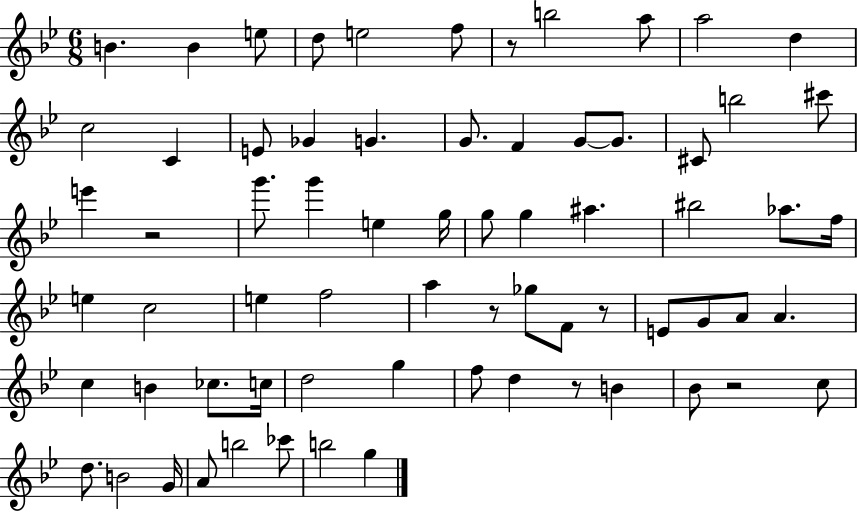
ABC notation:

X:1
T:
M:6/8
L:1/8
K:Bb
=B3 =B2 =e | d =e4 f | z =b4 a | a4 d2 |
c4 C2 | =E _G2 =G3 | G3/2 F2 G- G3/2 | ^C =b4 ^c' |
=e'2 z4 | g'3/2 g'2 =e2 g/2 | g g2 ^a3 | ^b4 _a3/2 f/2 |
=e2 c4 | =e2 f4 | a2 z _g F z | =E G A A3 |
c2 =B2 _c3/2 =c/2 | d4 g2 | f d2 z =B2 | B z4 c |
d3/2 =B4 G/2 | A =b4 _c' | =b4 g2 |]